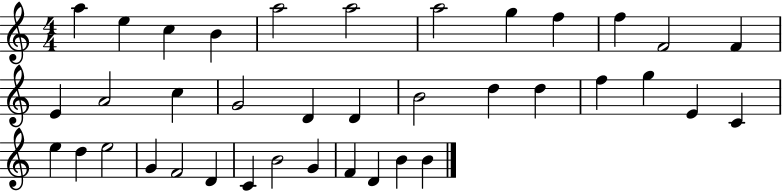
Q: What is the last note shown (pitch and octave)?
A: B4